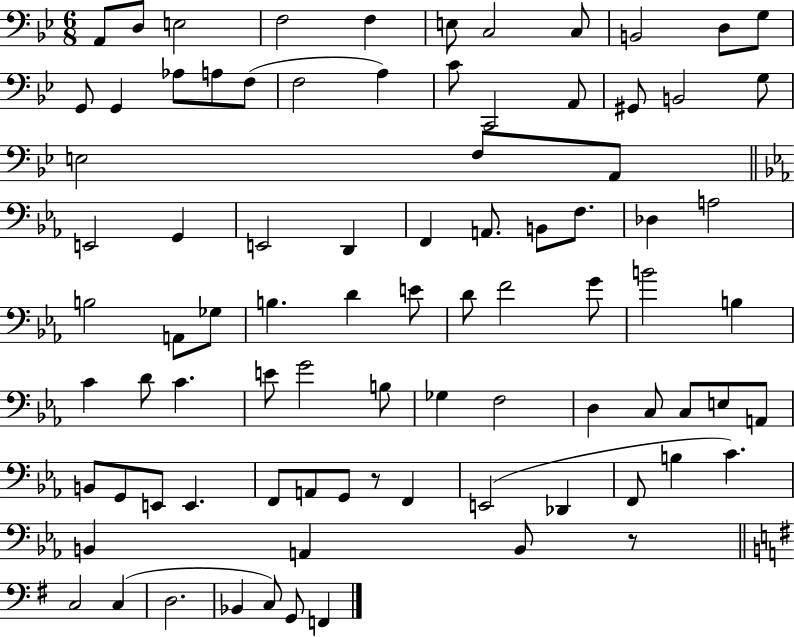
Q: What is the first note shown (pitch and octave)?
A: A2